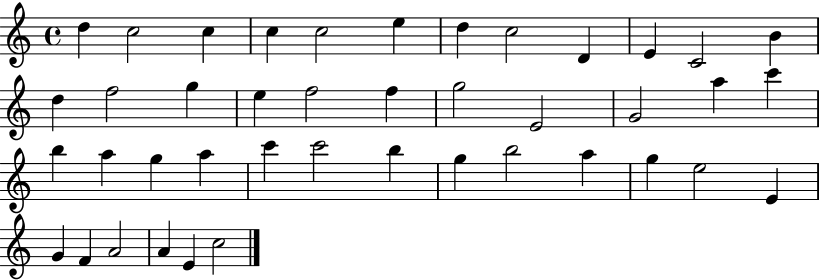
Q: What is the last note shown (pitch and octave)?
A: C5